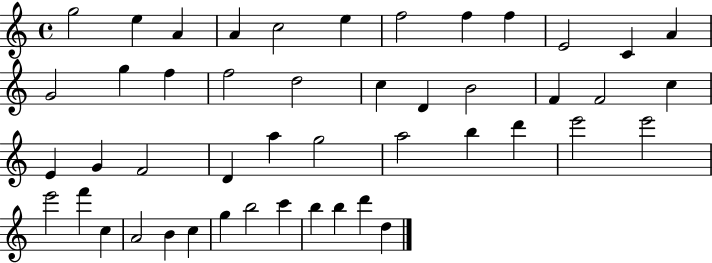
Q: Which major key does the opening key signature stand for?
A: C major